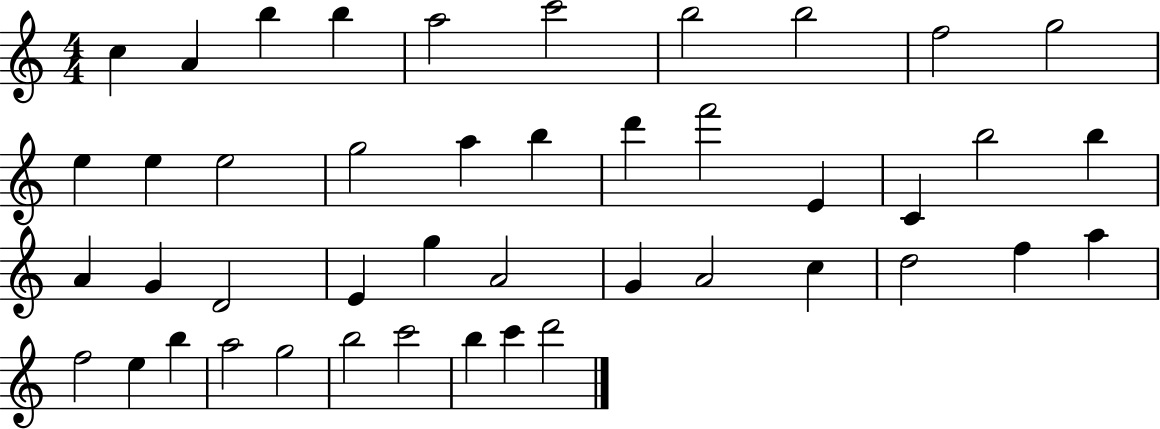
C5/q A4/q B5/q B5/q A5/h C6/h B5/h B5/h F5/h G5/h E5/q E5/q E5/h G5/h A5/q B5/q D6/q F6/h E4/q C4/q B5/h B5/q A4/q G4/q D4/h E4/q G5/q A4/h G4/q A4/h C5/q D5/h F5/q A5/q F5/h E5/q B5/q A5/h G5/h B5/h C6/h B5/q C6/q D6/h